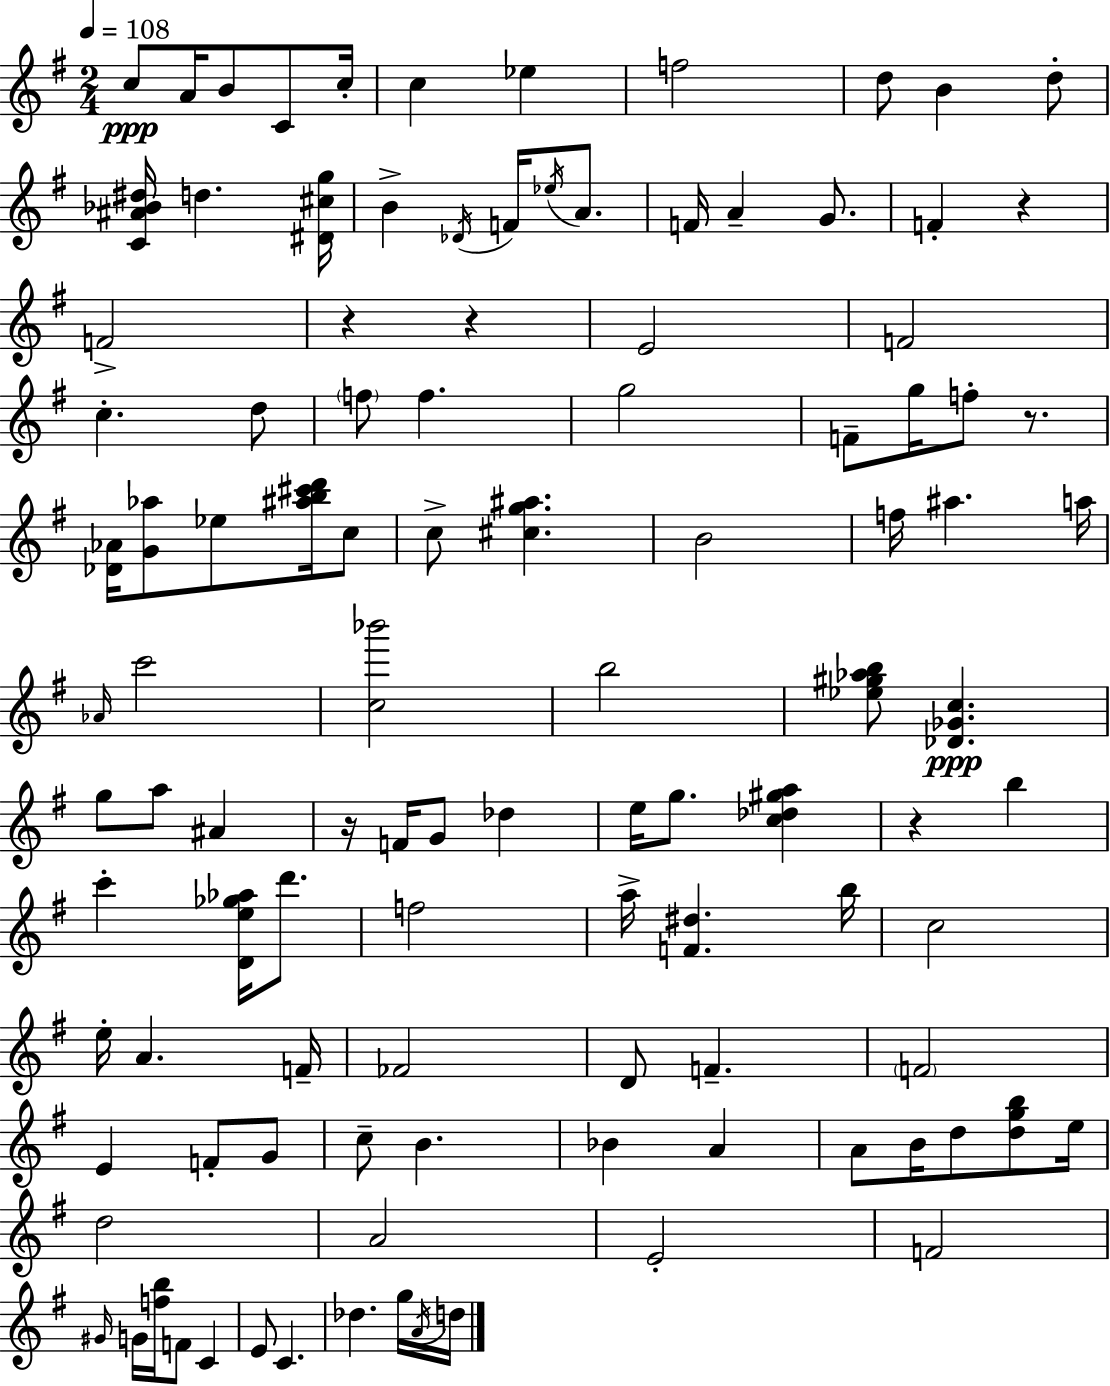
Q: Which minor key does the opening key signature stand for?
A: E minor